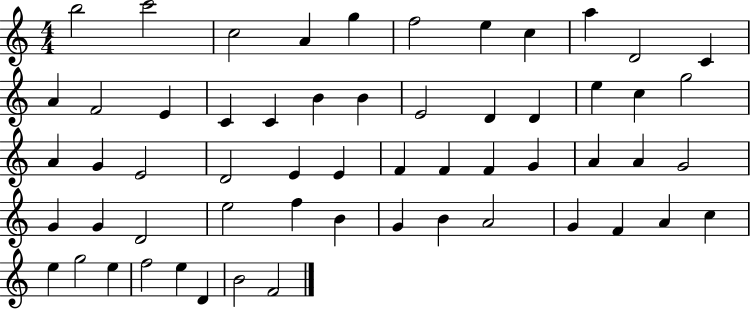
{
  \clef treble
  \numericTimeSignature
  \time 4/4
  \key c \major
  b''2 c'''2 | c''2 a'4 g''4 | f''2 e''4 c''4 | a''4 d'2 c'4 | \break a'4 f'2 e'4 | c'4 c'4 b'4 b'4 | e'2 d'4 d'4 | e''4 c''4 g''2 | \break a'4 g'4 e'2 | d'2 e'4 e'4 | f'4 f'4 f'4 g'4 | a'4 a'4 g'2 | \break g'4 g'4 d'2 | e''2 f''4 b'4 | g'4 b'4 a'2 | g'4 f'4 a'4 c''4 | \break e''4 g''2 e''4 | f''2 e''4 d'4 | b'2 f'2 | \bar "|."
}